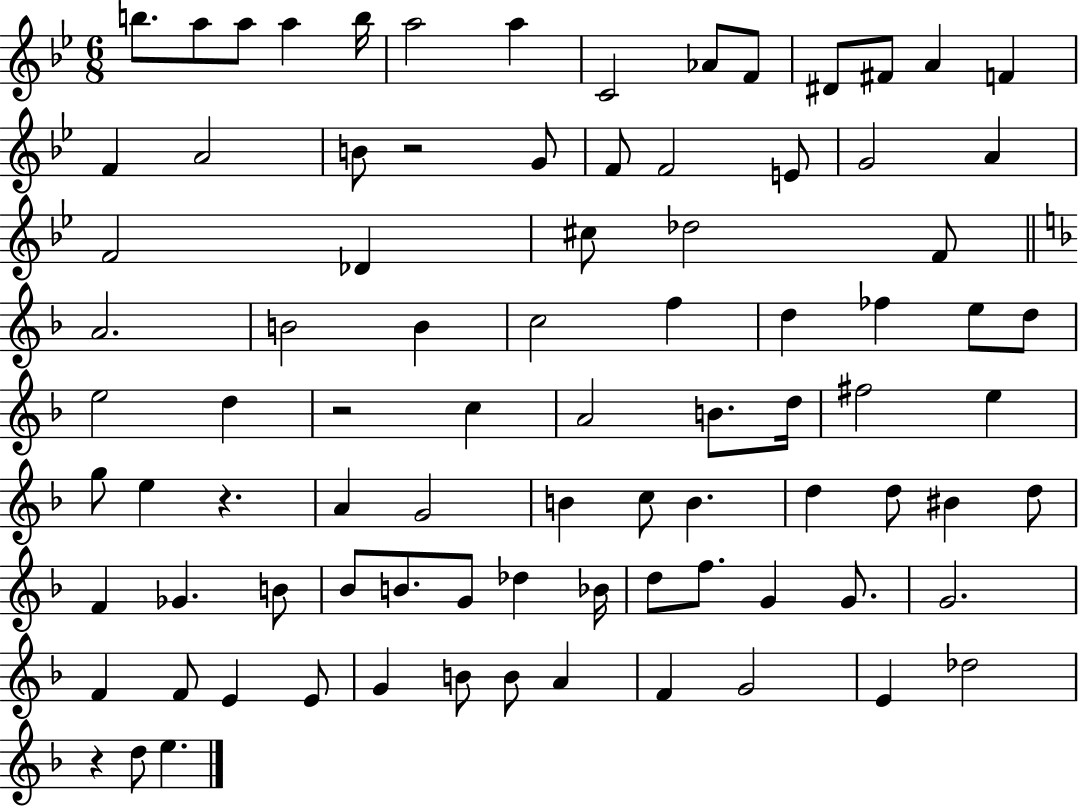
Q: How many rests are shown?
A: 4